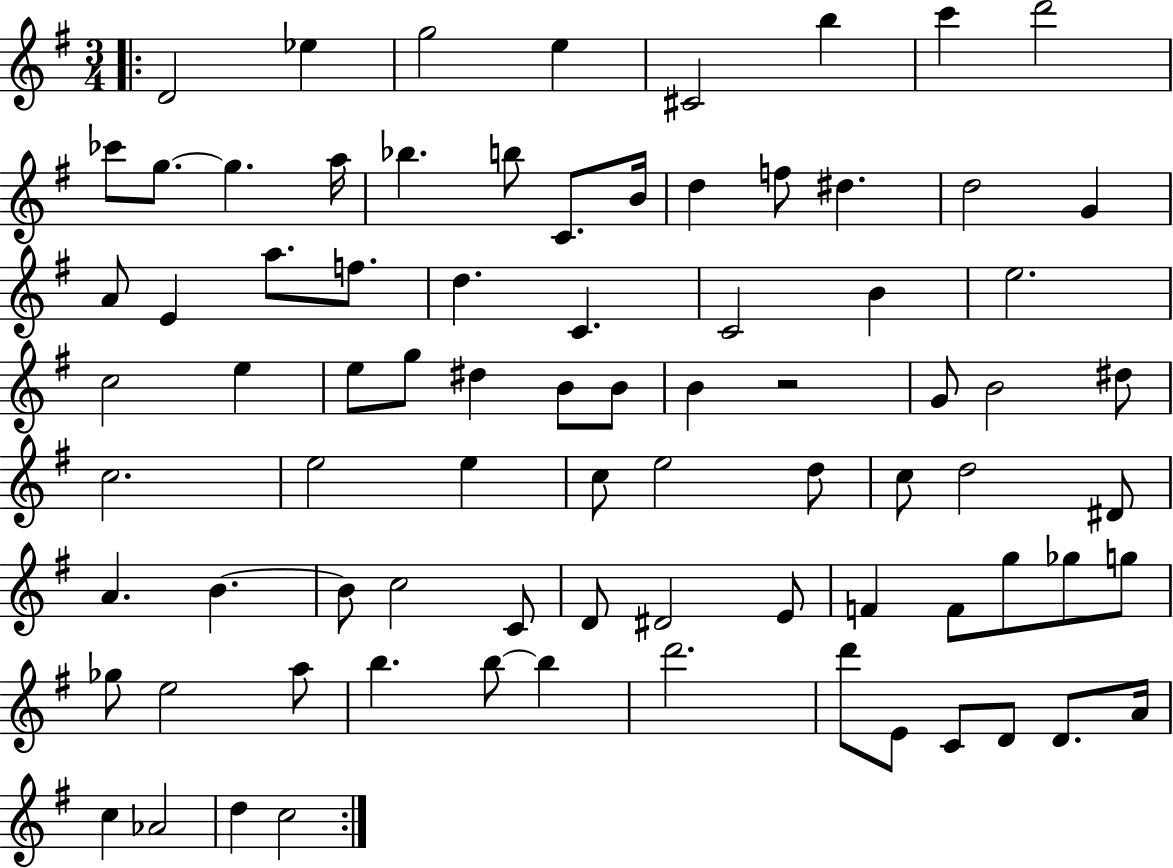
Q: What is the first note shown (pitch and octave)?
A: D4